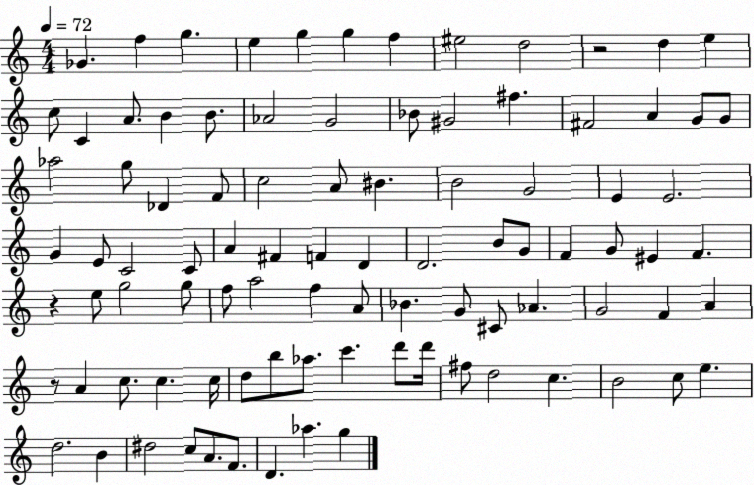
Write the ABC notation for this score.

X:1
T:
M:4/4
L:1/8
Q:1/4=72
K:C
_G3 f2 =g3 | e2 g2 g2 f2 | ^e4 d4 | z4 d2 e2 |
c C2 A3/2 B2 B3/2 | _A4 G4 | _B ^G4 ^f3 | ^F4 A2 G G |
_a4 g _D2 F | c4 A ^B3 | B4 G4 | E2 E6 |
G2 E C4 C | A2 ^F2 =F2 D2 | D6 B G | F2 G ^E2 F3 |
z2 e g4 g | f a4 f2 A | _B3 G ^C _A3 | G4 F2 A2 |
z A2 c3/2 c3 c/2 | d b _a3/2 c'3 d' d'/2 | ^f d4 c3 | B4 c e3 |
d6 B2 | ^d4 c A3/2 F3/2 | D3 _a3 g2 |]